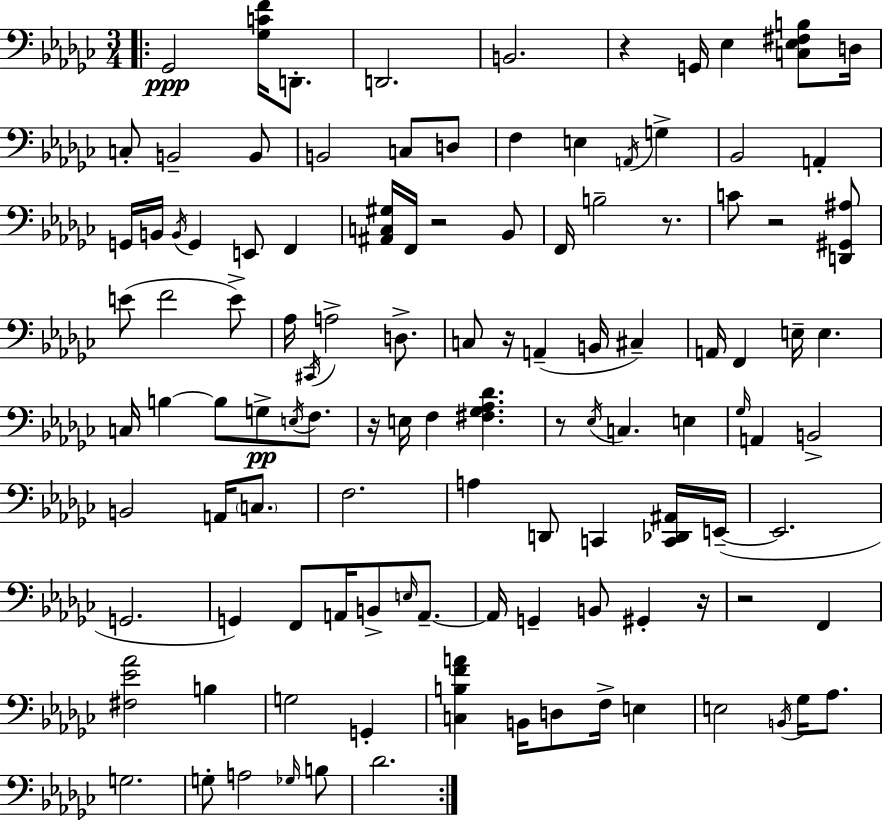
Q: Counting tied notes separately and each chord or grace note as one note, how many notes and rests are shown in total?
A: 114